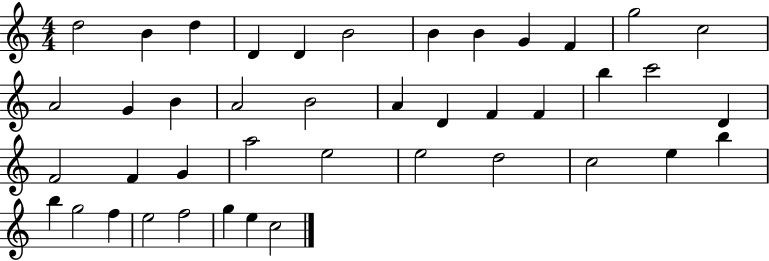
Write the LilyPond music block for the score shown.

{
  \clef treble
  \numericTimeSignature
  \time 4/4
  \key c \major
  d''2 b'4 d''4 | d'4 d'4 b'2 | b'4 b'4 g'4 f'4 | g''2 c''2 | \break a'2 g'4 b'4 | a'2 b'2 | a'4 d'4 f'4 f'4 | b''4 c'''2 d'4 | \break f'2 f'4 g'4 | a''2 e''2 | e''2 d''2 | c''2 e''4 b''4 | \break b''4 g''2 f''4 | e''2 f''2 | g''4 e''4 c''2 | \bar "|."
}